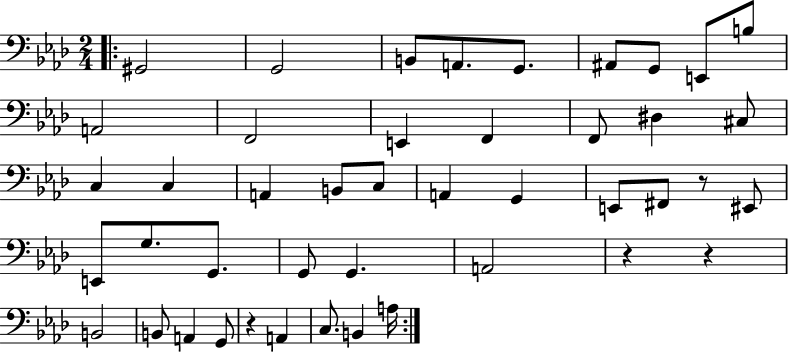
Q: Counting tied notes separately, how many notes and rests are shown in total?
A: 44